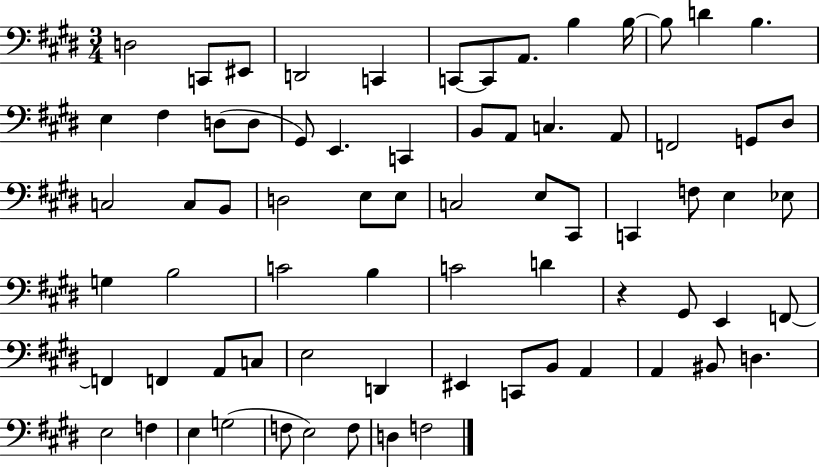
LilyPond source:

{
  \clef bass
  \numericTimeSignature
  \time 3/4
  \key e \major
  d2 c,8 eis,8 | d,2 c,4 | c,8~ c,8 a,8. b4 b16~ | b8 d'4 b4. | \break e4 fis4 d8( d8 | gis,8) e,4. c,4 | b,8 a,8 c4. a,8 | f,2 g,8 dis8 | \break c2 c8 b,8 | d2 e8 e8 | c2 e8 cis,8 | c,4 f8 e4 ees8 | \break g4 b2 | c'2 b4 | c'2 d'4 | r4 gis,8 e,4 f,8~ | \break f,4 f,4 a,8 c8 | e2 d,4 | eis,4 c,8 b,8 a,4 | a,4 bis,8 d4. | \break e2 f4 | e4 g2( | f8 e2) f8 | d4 f2 | \break \bar "|."
}